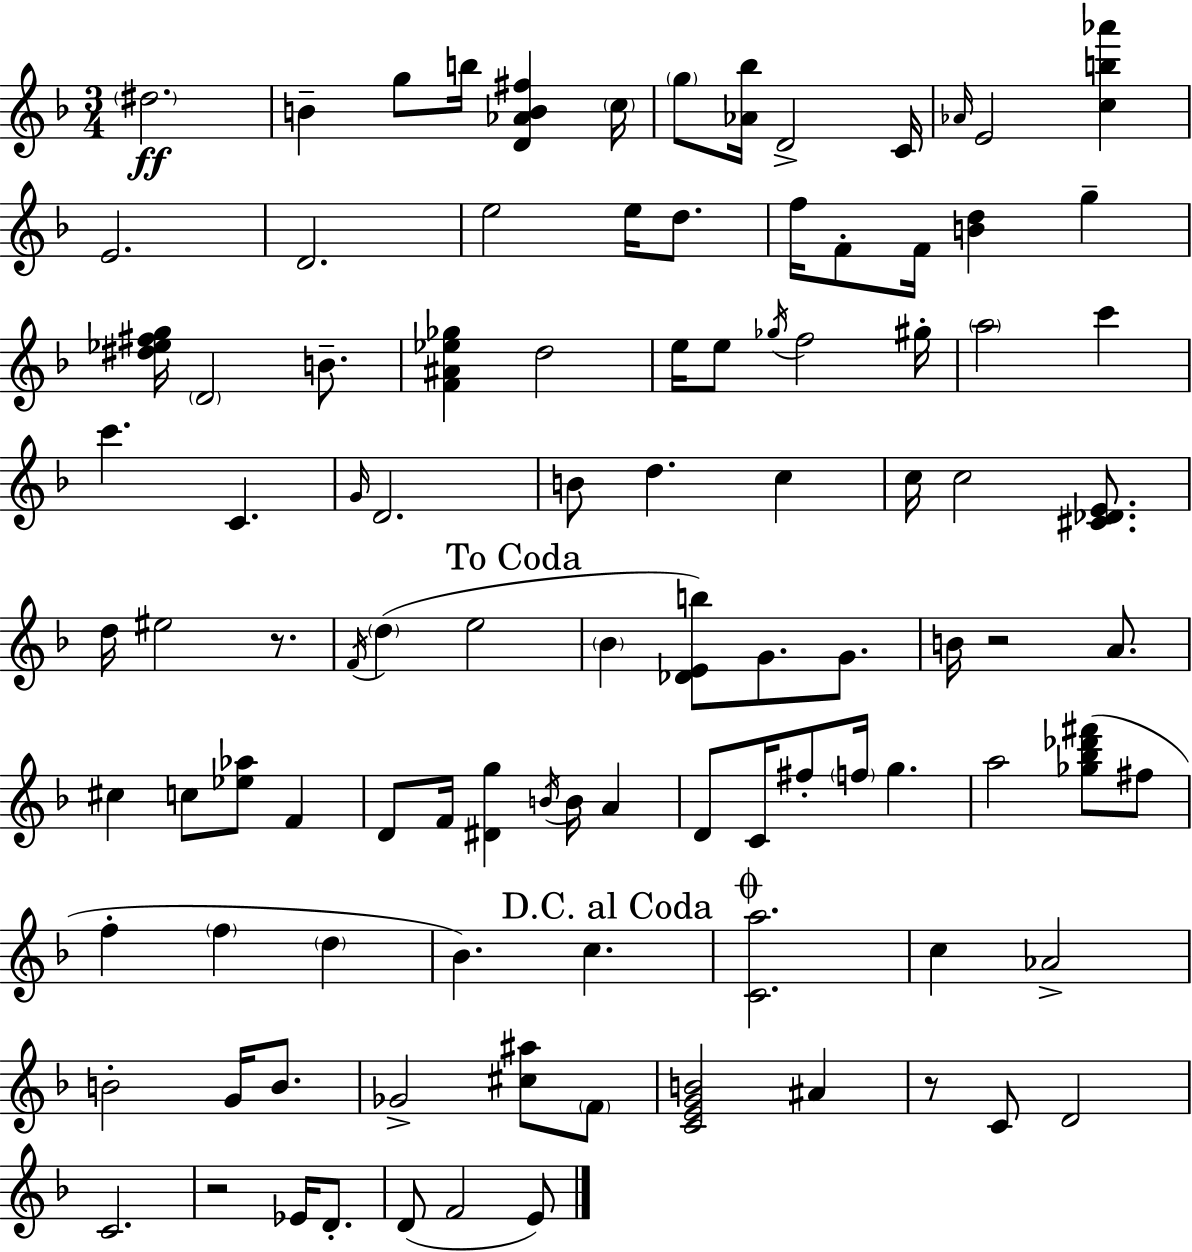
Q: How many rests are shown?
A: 4